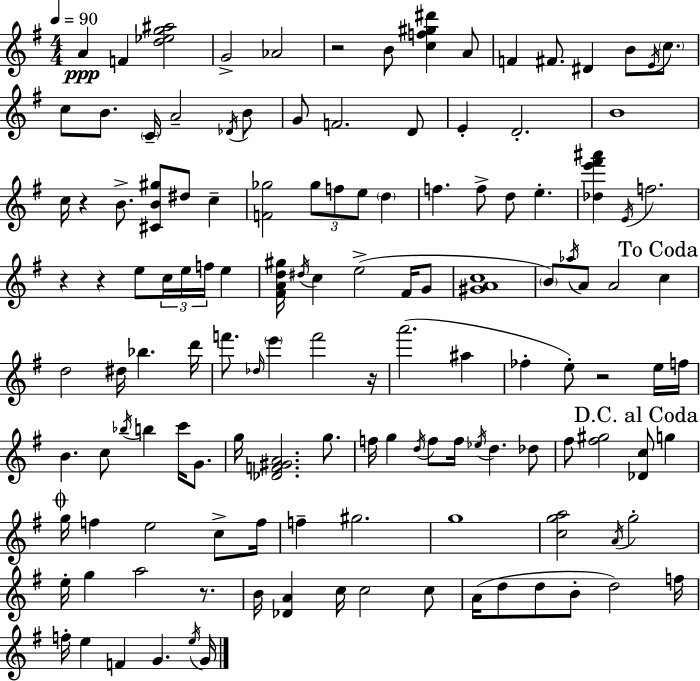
{
  \clef treble
  \numericTimeSignature
  \time 4/4
  \key g \major
  \tempo 4 = 90
  a'4\ppp f'4 <d'' ees'' g'' ais''>2 | g'2-> aes'2 | r2 b'8 <c'' f'' gis'' dis'''>4 a'8 | f'4 fis'8. dis'4 b'8 \acciaccatura { e'16 } \parenthesize c''8. | \break c''8 b'8. \parenthesize c'16-- a'2-- \acciaccatura { des'16 } b'8 | g'8 f'2. d'8 | e'4-. d'2.-. | b'1 | \break c''16 r4 b'8.-> <cis' b' gis''>8 dis''8 c''4-- | <f' ges''>2 \tuplet 3/2 { ges''8 f''8 e''8 } \parenthesize d''4 | f''4. f''8-> d''8 e''4.-. | <des'' e''' fis''' ais'''>4 \acciaccatura { e'16 } f''2. | \break r4 r4 e''8 \tuplet 3/2 { c''16 e''16 f''16 } e''4 | <fis' a' d'' gis''>16 \acciaccatura { dis''16 } c''4 e''2->( fis'16 g'8 | <gis' a' c''>1 | \parenthesize b'8) \acciaccatura { aes''16 } a'8 a'2 c''4 | \break \once \override Score.RehearsalMark.break-visibility = #begin-of-line-invisible \once \override Score.RehearsalMark.self-alignment-X = #RIGHT \mark "To Coda" d''2 dis''16 bes''4. d'''16 | f'''8. \grace { des''16 } \parenthesize e'''4 f'''2 r16 | a'''2.( ais''4 | fes''4-. e''8-.) r2 e''16 f''16 | \break b'4. c''8 \acciaccatura { bes''16 } b''4 c'''16 g'8. | g''16 <des' f' gis' a'>2. g''8. | f''16 g''4 \acciaccatura { d''16 } f''8 f''16 \acciaccatura { ees''16 } d''4. des''8 | fis''8 <fis'' gis''>2 <des' c''>8 g''4 | \break \once \override Score.RehearsalMark.break-visibility = #begin-of-line-invisible \once \override Score.RehearsalMark.self-alignment-X = #RIGHT \mark "D.C. al Coda" <>^\markup { \musicglyph "scripts.coda" } g''16 f''4 e''2 c''8-> f''16 | f''4-- gis''2. | g''1 | <c'' g'' a''>2 \acciaccatura { a'16 } g''2-. | \break e''16-. g''4 a''2 r8. | b'16 <des' a'>4 c''16 c''2 c''8 | a'16( d''8 d''8 b'8-. d''2) f''16 | f''16-. e''4 f'4 g'4. \acciaccatura { e''16 } g'16 | \break \bar "|."
}